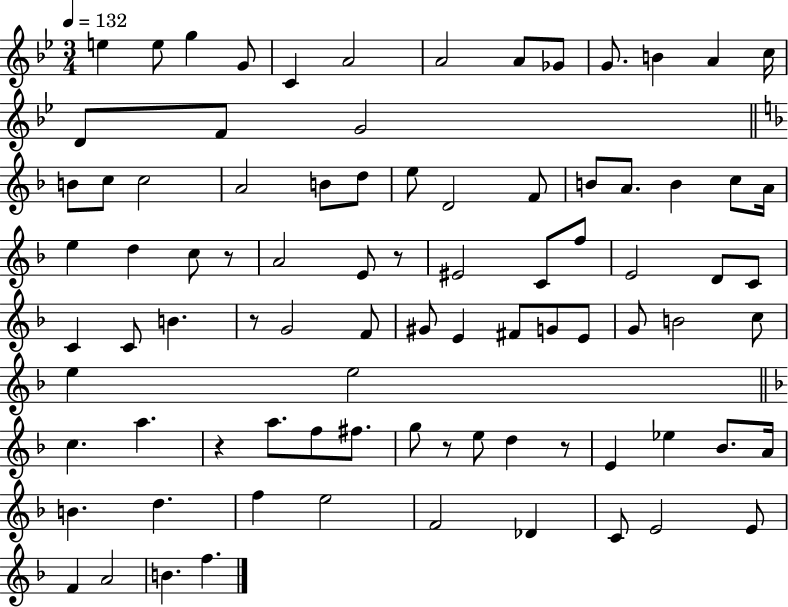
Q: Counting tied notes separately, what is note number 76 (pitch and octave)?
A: E4